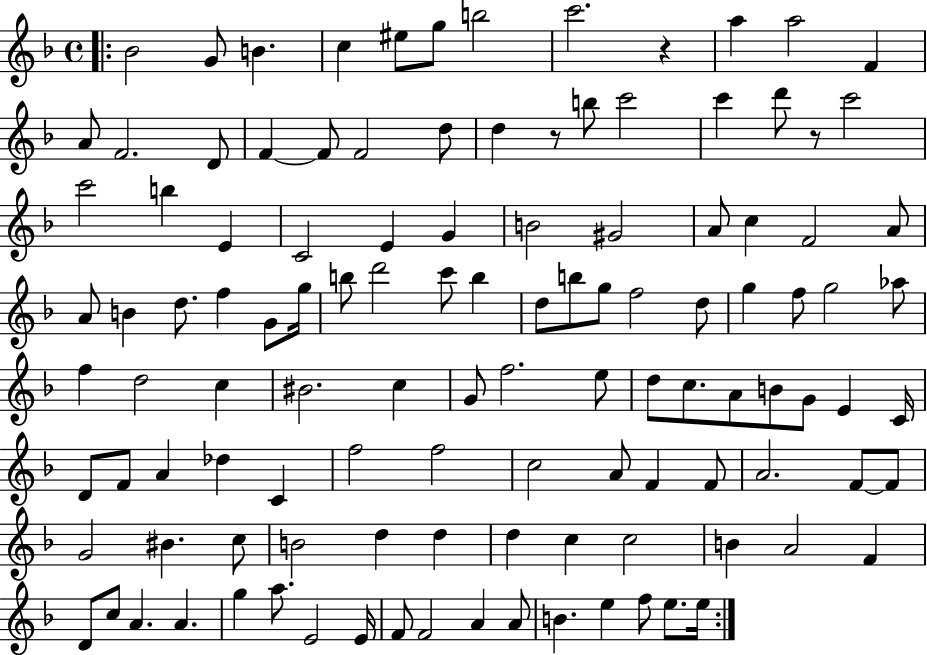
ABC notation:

X:1
T:
M:C
L:1/8
K:F
|: B4 G =B3 | c2 ^e g =b4 | c'6 z2 | a2 a4 F2 |
A F6 D | F2- F F4 d | d2 z =b c'4 | c'2 d' z c'4 |
c'4 =b2 E2 | C4 E2 G2 | =B4 ^G4 | A c2 F4 A |
A =B2 d3/2 f2 G g/2 | =b d'4 c' =b2 | d =b g f4 d | g2 f g4 _a |
f2 d4 c2 | ^B6 c2 | G f6 e | d c3/2 A =B G E2 C/2 |
D F A2 _d2 C2 | f4 f4 | c4 A F2 F | A6 F- F |
G4 ^B3 c | =B4 d2 d2 | d2 c2 c4 | =B2 A4 F2 |
D c A3 A3 | g2 a3/2 E4 E/2 | F F4 A2 A | =B3 e2 f e3/2 e/2 :|